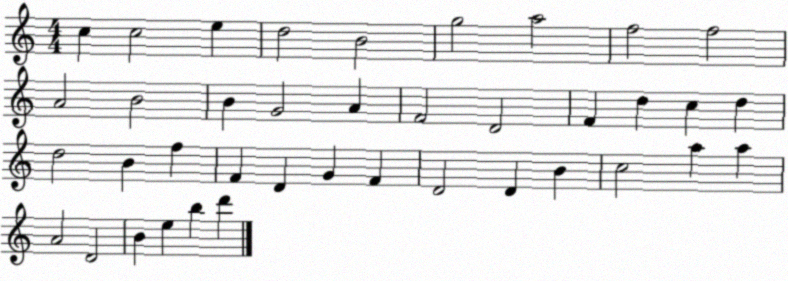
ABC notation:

X:1
T:
M:4/4
L:1/8
K:C
c2 c4 e2 | d4 B4 | g4 a4 | f4 f4 |
A4 B4 | B2 G4 A2 | F4 D4 | F2 d2 c2 d2 |
d4 B2 f2 | F2 D2 G2 F2 | D4 D2 B2 | c4 a2 a2 |
A4 D4 | B2 e2 b2 d'2 |]